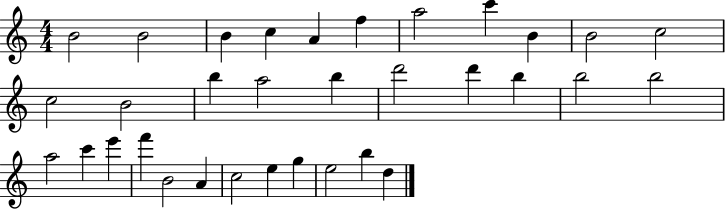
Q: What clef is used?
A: treble